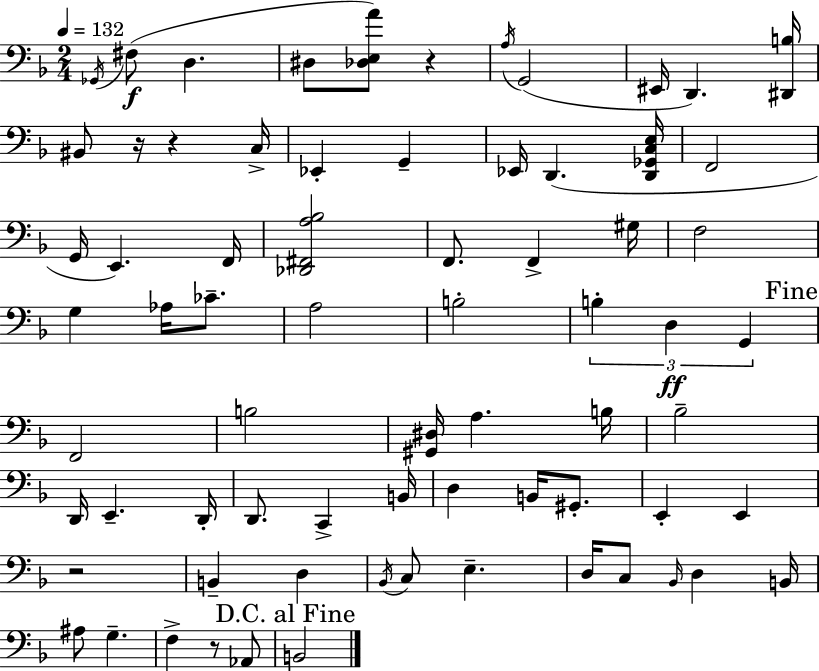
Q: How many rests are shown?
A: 5